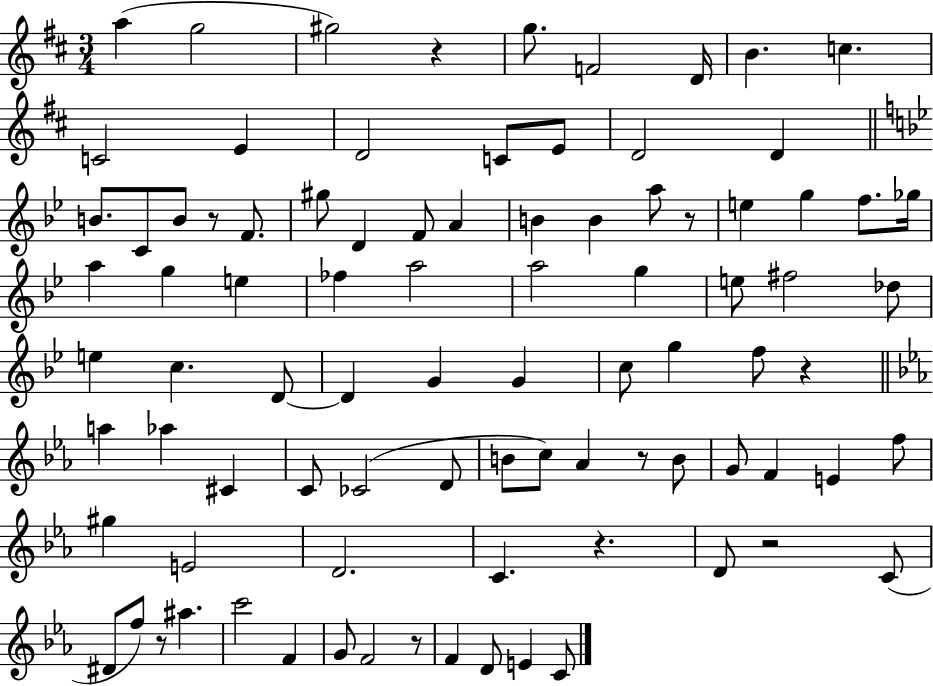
X:1
T:
M:3/4
L:1/8
K:D
(a2 g4 | ^g4) z2 | g3/2 =F4 D/2 | B3 =c3 |
=C4 E2 | D4 =C E | D4 D2 ||
K:Bb
=B3/2 C =B z F3/2 | ^g D2 F A2 | =B2 =B2 a z | =e2 g2 f3/2 _g/2 |
a2 g2 =e2 | _f2 a4 | a4 g2 | =e ^f4 _d |
=e2 c3 D- | D2 G2 G2 | c g2 f z2 ||
K:Cm
=a2 _a2 ^C2 | C (_C4 D | =B c) A2 z =B | G F2 =E2 f |
^g2 =E4 | D6 | C3 z3 | D z4 (C |
^D f) z ^a3 | c'4 F2 | G F4 z | F2 D =E2 C |]